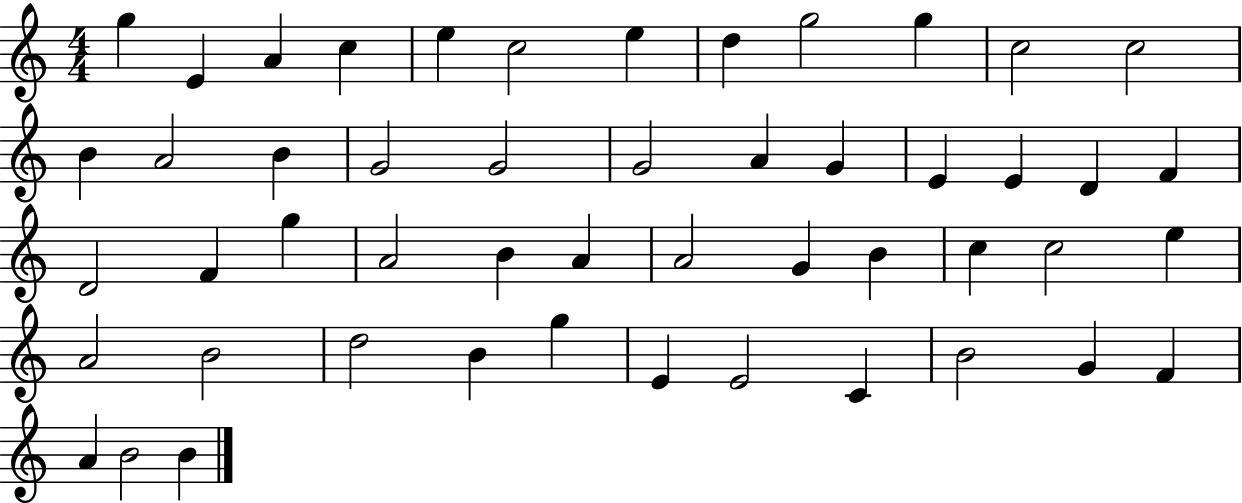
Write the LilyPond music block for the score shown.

{
  \clef treble
  \numericTimeSignature
  \time 4/4
  \key c \major
  g''4 e'4 a'4 c''4 | e''4 c''2 e''4 | d''4 g''2 g''4 | c''2 c''2 | \break b'4 a'2 b'4 | g'2 g'2 | g'2 a'4 g'4 | e'4 e'4 d'4 f'4 | \break d'2 f'4 g''4 | a'2 b'4 a'4 | a'2 g'4 b'4 | c''4 c''2 e''4 | \break a'2 b'2 | d''2 b'4 g''4 | e'4 e'2 c'4 | b'2 g'4 f'4 | \break a'4 b'2 b'4 | \bar "|."
}